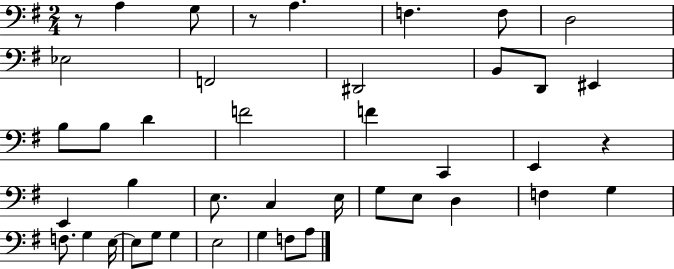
{
  \clef bass
  \numericTimeSignature
  \time 2/4
  \key g \major
  r8 a4 g8 | r8 a4. | f4. f8 | d2 | \break ees2 | f,2 | dis,2 | b,8 d,8 eis,4 | \break b8 b8 d'4 | f'2 | f'4 c,4 | e,4 r4 | \break e,4 b4 | e8. c4 e16 | g8 e8 d4 | f4 g4 | \break f8. g4 e16~ | e8 g8 g4 | e2 | g4 f8 a8 | \break \bar "|."
}